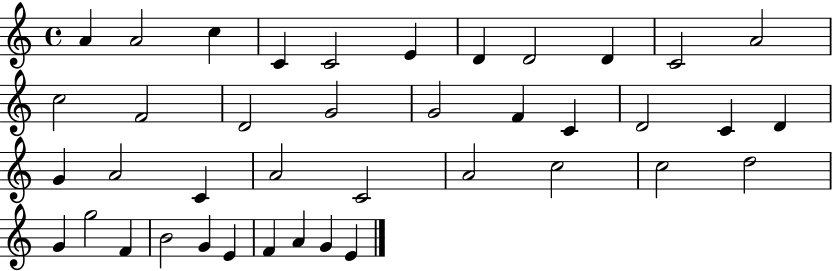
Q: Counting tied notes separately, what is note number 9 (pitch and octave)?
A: D4